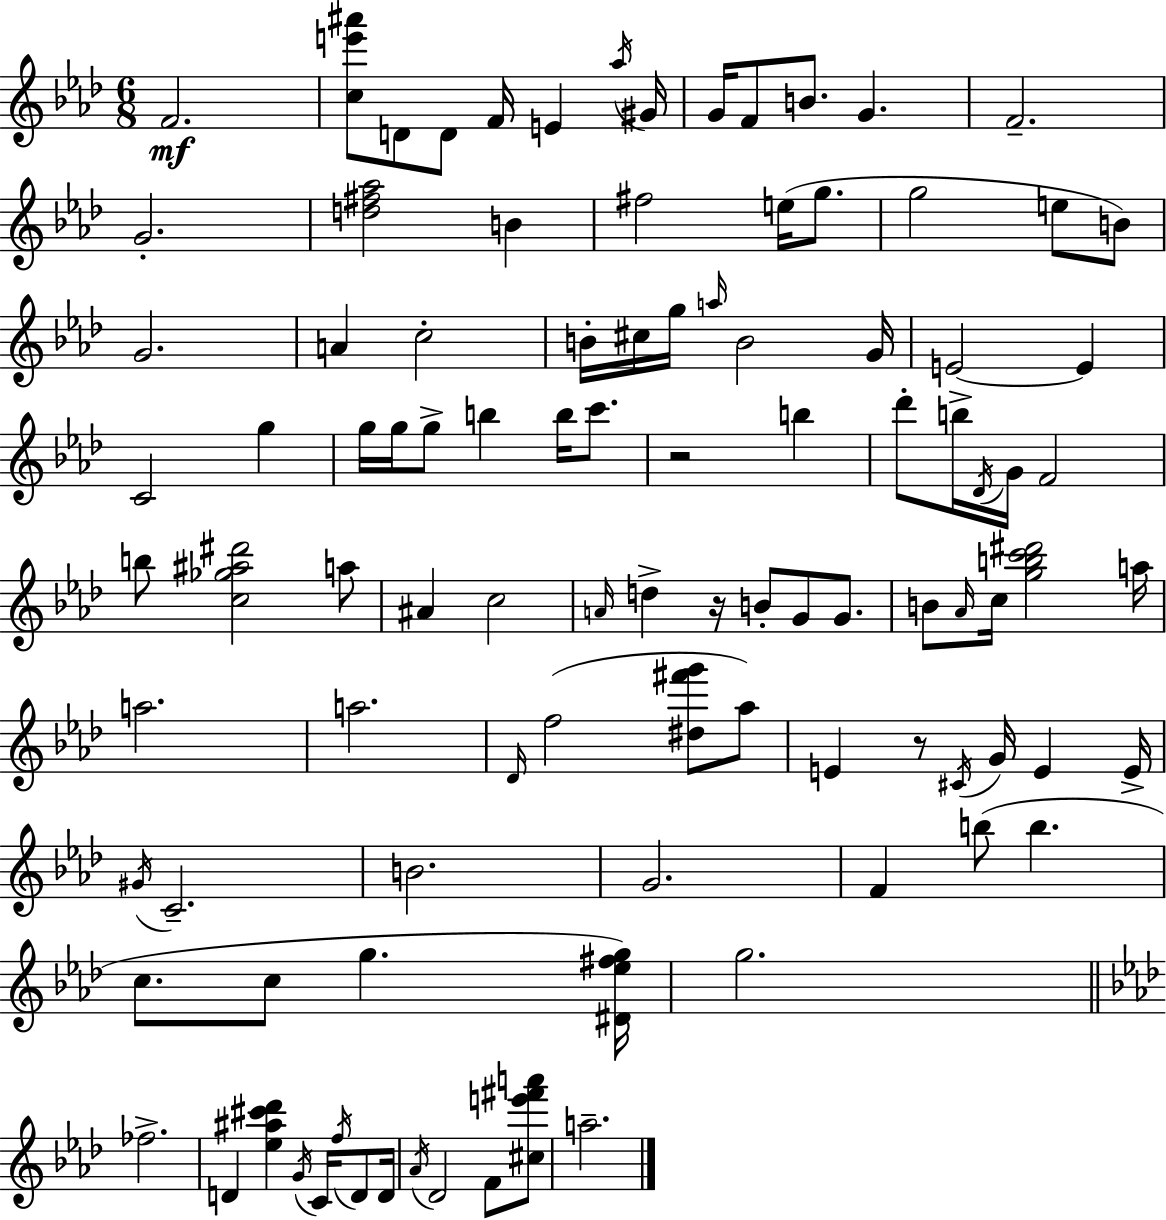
{
  \clef treble
  \numericTimeSignature
  \time 6/8
  \key f \minor
  f'2.\mf | <c'' e''' ais'''>8 d'8 d'8 f'16 e'4 \acciaccatura { aes''16 } gis'16 | g'16 f'8 b'8. g'4. | f'2.-- | \break g'2.-. | <d'' fis'' aes''>2 b'4 | fis''2 e''16( g''8. | g''2 e''8 b'8) | \break g'2. | a'4 c''2-. | b'16-. cis''16 g''16 \grace { a''16 } b'2 g'16 | e'2~ e'4 | \break c'2 g''4 | g''16 g''16 g''8-> b''4 b''16 c'''8. | r2 b''4 | des'''8-. b''16-> \acciaccatura { des'16 } g'16 f'2 | \break b''8 <c'' ges'' ais'' dis'''>2 a''8 | ais'4 c''2 | \grace { a'16 } d''4-> r16 b'8-. g'8 g'8. | b'8 \grace { aes'16 } c''16 <g'' b'' c''' dis'''>2 a''16 | \break a''2. | a''2. | \grace { des'16 }( f''2 <dis'' fis''' g'''>8 aes''8) | e'4 r8 \acciaccatura { cis'16 } g'16 e'4 e'16-> | \break \acciaccatura { gis'16 } c'2.-- | b'2. | g'2. | f'4 b''8( b''4. | \break c''8. c''8 g''4. <dis' ees'' fis'' g''>16) | g''2. | \bar "||" \break \key f \minor fes''2.-> | d'4 <ees'' ais'' cis''' des'''>4 \acciaccatura { g'16 } c'16 \acciaccatura { f''16 } d'8 d'16 | \acciaccatura { aes'16 } des'2 f'8 <cis'' e''' fis''' a'''>8 | a''2.-- | \break \bar "|."
}